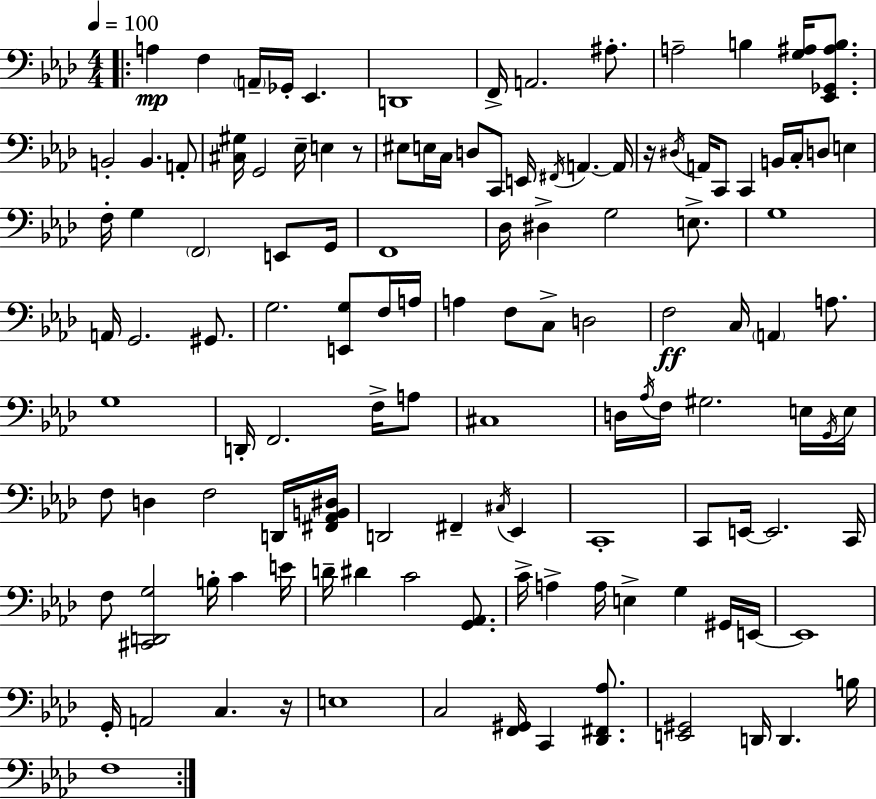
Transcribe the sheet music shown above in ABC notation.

X:1
T:
M:4/4
L:1/8
Q:1/4=100
K:Ab clef=bass
|: !mp!=A,2 F,2 !tenuto!=A,,/2 ._G,,/2 E,,3 | =D,,8 | !accent!F,,/2 =A,,6 .^A,3/2 | !tenuto!=A,4 =B,2 [G,^A,]/2 [E,,_G,,^A,=B,]3/2 |
.=B,,4 =B,,3 .=A,, | [^C,^G,]/2 =G,,4 !tenuto!E,/2 =E,2 z | ^E, =E,/2 C,/2 =D, C,, =E,,/2 {/^F,,/2} =A,,3- =A,,/2 | z/2 {/^D,/2} =A,,/2 C,, C,,2 =B,,/2 .C,/2 =D, =E,2 |
.F,/2 G,2 F,,4 =E,, G,,/2 | F,,8 | D,/2 !accent!^D,2 G,4 !accent!=E,3/2 | G,8 |
=A,,/2 G,,6 ^G,,3/2 | G,6 [=E,,G,] F,/2 =A,/2 | =A,2 F, !accent!C, =D,4 | !ff!F,4 C,/2 =A,,2 =A,3/2 |
G,8 | .=D,,/2 F,,6 !accent!F,/2 =A, | ^C,8 | =D,/2 {/A,/2} F,/2 ^G,6 =E,/2 {/=G,,/2} =E,/2 |
F, =D,2 F,4 =D,,/2 [^F,,A,,=B,,^D,]/2 | =D,,4 !tenuto!^F,,2 {/^C,/2} E,,2 | .C,,8 | C,, =E,,/2- =E,,6 C,,/2 |
F, [^C,,=D,,G,]4 .=B,/2 =C2 =E/2 | !tenuto!=D/2 ^D2 C4 [G,,A,,]3/2 | !accent!C/2 !accent!=A,2 =A,/2 !accent!=E,2 G,2 ^G,,/2 =E,,/2- | =E,,8 |
.G,,/2 =A,,4 C,3 z/2 | =E,8 | C,4 [F,,^G,,]/2 C,,2 [D,,^F,,A,]3/2 | [=E,,^G,,]4 =D,,/2 =D,,3 =B,/2 |
F,8 :|